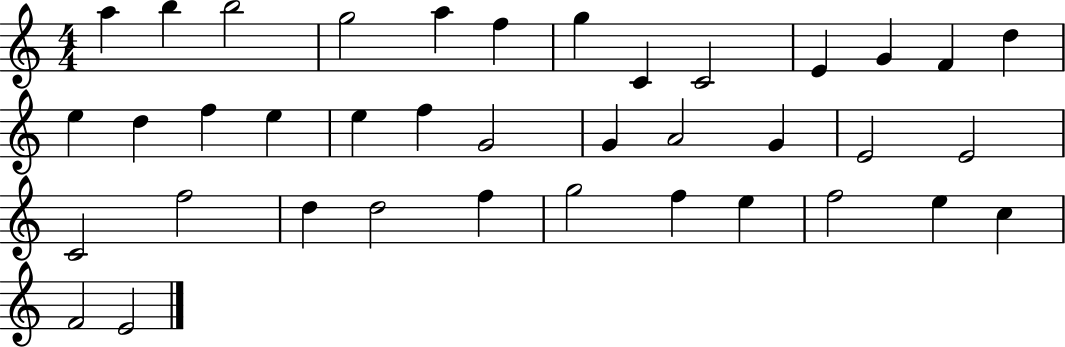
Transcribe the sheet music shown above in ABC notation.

X:1
T:
M:4/4
L:1/8
K:C
a2 b2 b4 | g4 a2 f2 | g2 C2 C4 | E2 G2 F2 d2 |
e2 d2 f2 e2 | e2 f2 G4 | G2 A4 G2 | E4 E4 |
C4 f4 | d2 d4 f2 | g4 f2 e2 | f4 e2 c2 |
F4 E4 |]